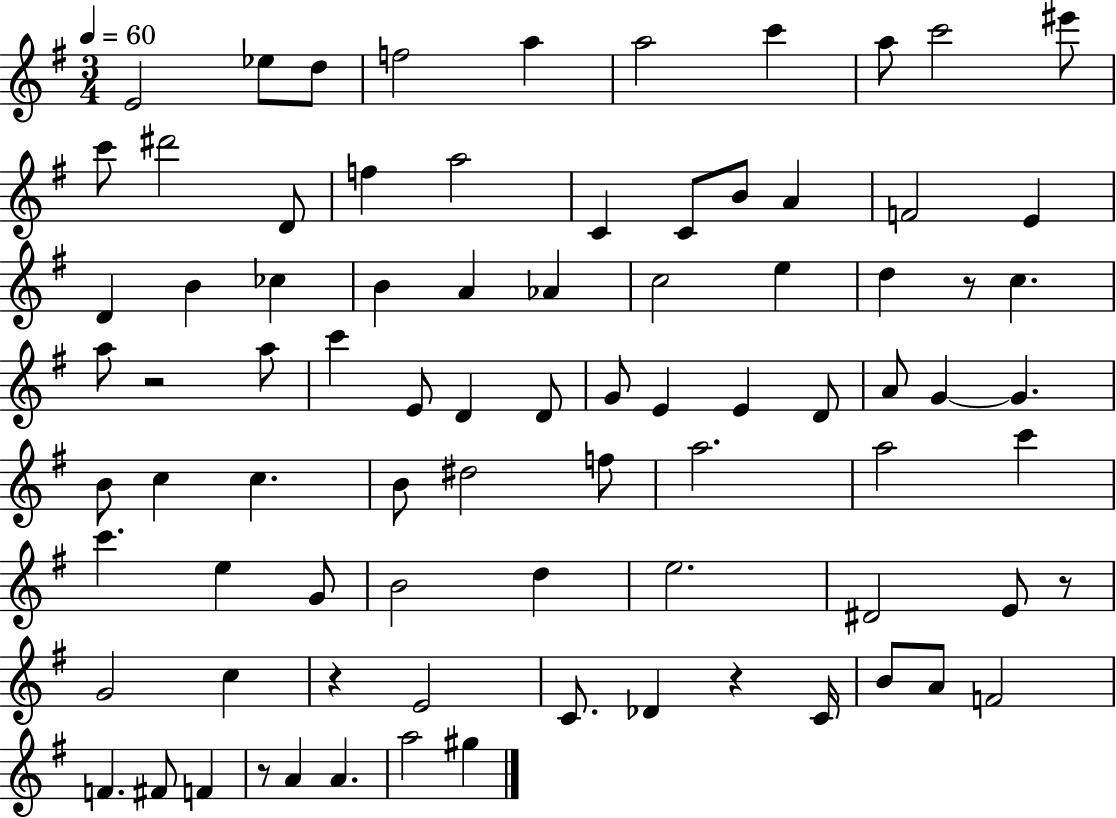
{
  \clef treble
  \numericTimeSignature
  \time 3/4
  \key g \major
  \tempo 4 = 60
  e'2 ees''8 d''8 | f''2 a''4 | a''2 c'''4 | a''8 c'''2 eis'''8 | \break c'''8 dis'''2 d'8 | f''4 a''2 | c'4 c'8 b'8 a'4 | f'2 e'4 | \break d'4 b'4 ces''4 | b'4 a'4 aes'4 | c''2 e''4 | d''4 r8 c''4. | \break a''8 r2 a''8 | c'''4 e'8 d'4 d'8 | g'8 e'4 e'4 d'8 | a'8 g'4~ g'4. | \break b'8 c''4 c''4. | b'8 dis''2 f''8 | a''2. | a''2 c'''4 | \break c'''4. e''4 g'8 | b'2 d''4 | e''2. | dis'2 e'8 r8 | \break g'2 c''4 | r4 e'2 | c'8. des'4 r4 c'16 | b'8 a'8 f'2 | \break f'4. fis'8 f'4 | r8 a'4 a'4. | a''2 gis''4 | \bar "|."
}